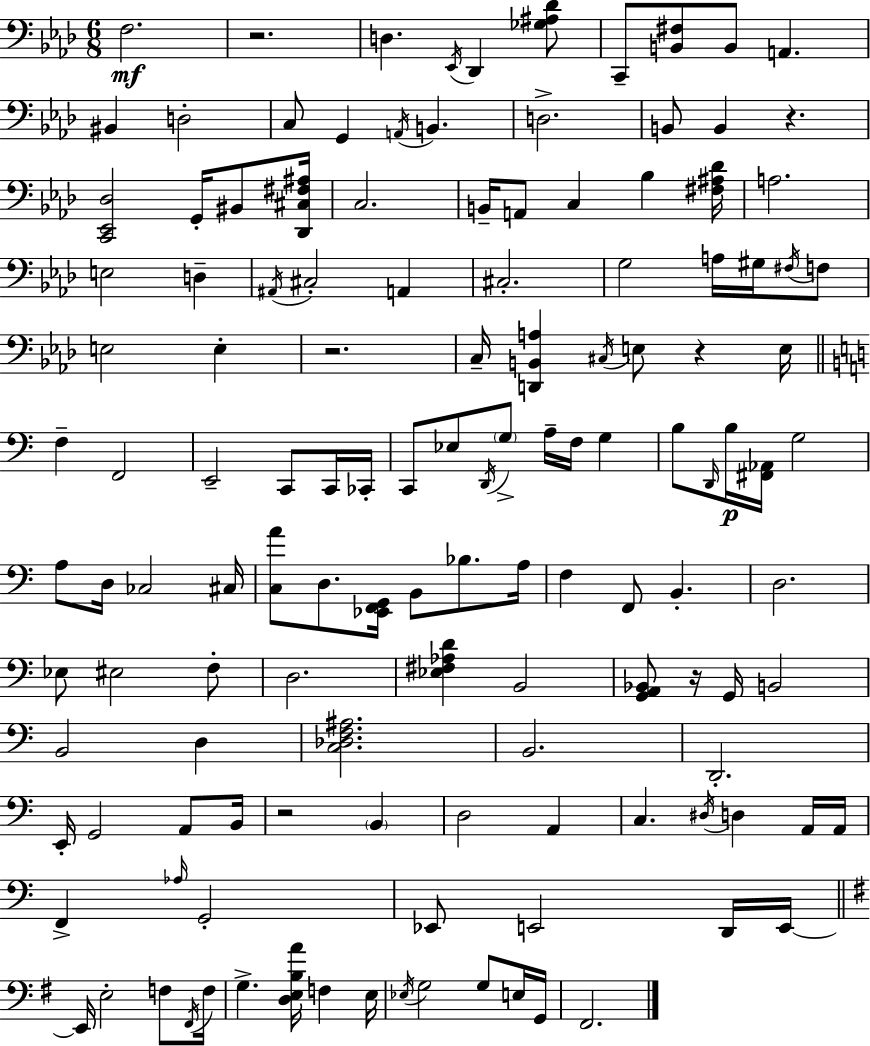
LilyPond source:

{
  \clef bass
  \numericTimeSignature
  \time 6/8
  \key f \minor
  f2.\mf | r2. | d4. \acciaccatura { ees,16 } des,4 <ges ais des'>8 | c,8-- <b, fis>8 b,8 a,4. | \break bis,4 d2-. | c8 g,4 \acciaccatura { a,16 } b,4. | d2.-> | b,8 b,4 r4. | \break <c, ees, des>2 g,16-. bis,8 <des, cis fis ais>16 | c2. | b,16-- a,8 c4 bes4 <fis ais des'>16 | a2. | \break e2 d4-- | \acciaccatura { ais,16 } cis2-. a,4 | cis2.-. | g2 a16 gis16 \acciaccatura { fis16 } f8 | \break e2 e4-. | r2. | c16-- <d, b, a>4 \acciaccatura { cis16 } e8 r4 e16 | \bar "||" \break \key a \minor f4-- f,2 | e,2-- c,8 c,16 ces,16-. | c,8 ees8 \acciaccatura { d,16 } \parenthesize g8-> a16-- f16 g4 | b8 \grace { d,16 } b16\p <fis, aes,>16 g2 | \break a8 d16 ces2 cis16 | <c a'>8 d8. <ees, f, g,>16 b,8 bes8. a16 | f4 f,8 b,4.-. | d2. | \break ees8 eis2 f8-. | d2. | <ees fis aes d'>4 b,2 | <g, a, bes,>8 r16 g,16 b,2 | \break b,2 d4 | <c des f ais>2. | b,2. | d,2.-. | \break e,16-. g,2 a,8 b,16 | r2 \parenthesize b,4 | d2 a,4 | c4. \acciaccatura { dis16 } d4 a,16 a,16 | \break f,4-> \grace { aes16 } g,2-. | ees,8 e,2 d,16 e,16~ | \bar "||" \break \key e \minor e,16 e2-. f8 \acciaccatura { fis,16 } f16 | g4.-> <d e b a'>16 f4 e16 | \acciaccatura { ees16 } g2 g8 e16 g,16 | fis,2. | \break \bar "|."
}